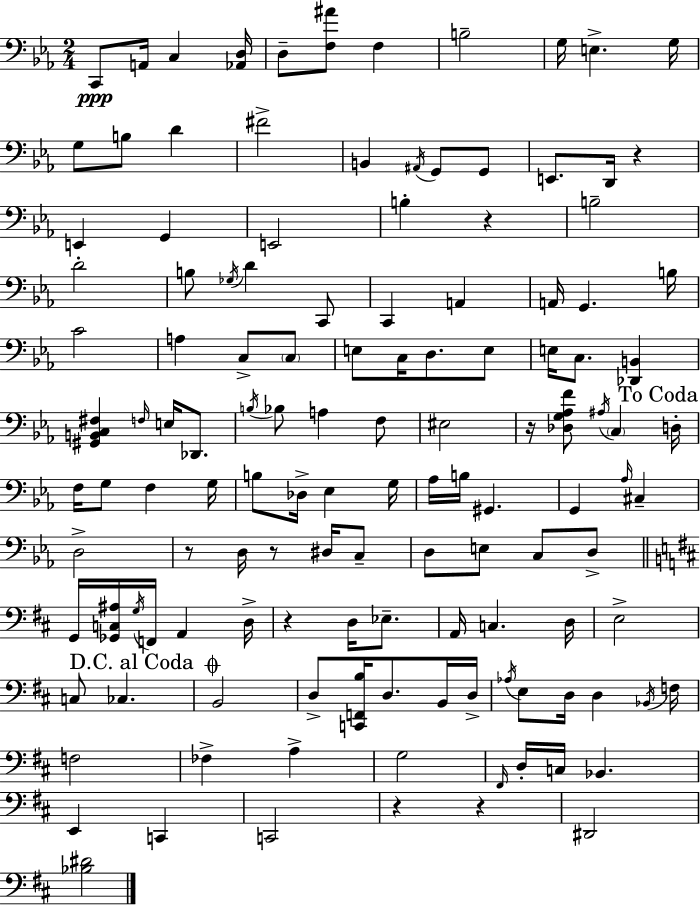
C2/e A2/s C3/q [Ab2,D3]/s D3/e [F3,A#4]/e F3/q B3/h G3/s E3/q. G3/s G3/e B3/e D4/q F#4/h B2/q {A#2/s} G2/e G2/e E2/e. D2/s R/q E2/q G2/q E2/h B3/q R/q B3/h D4/h B3/e {Gb3/s} D4/q C2/e C2/q A2/q A2/s G2/q. B3/s C4/h A3/q C3/e C3/e E3/e C3/s D3/e. E3/e E3/s C3/e. [Db2,B2]/q [G#2,B2,C3,F#3]/q {F3/s} E3/s Db2/e. {B3/s} Bb3/e A3/q F3/e E#3/h R/s [Db3,G3,Ab3,F4]/e {A#3/s} C3/q D3/s F3/s G3/e F3/q G3/s B3/e Db3/s Eb3/q G3/s Ab3/s B3/s G#2/q. G2/q {Ab3/s} C#3/q D3/h R/e D3/s R/e D#3/s C3/e D3/e E3/e C3/e D3/e G2/s [Gb2,C3,A#3]/s {G3/s} F2/s A2/q D3/s R/q D3/s Eb3/e. A2/s C3/q. D3/s E3/h C3/e Cb3/q. B2/h D3/e [C2,F2,B3]/s D3/e. B2/s D3/s {Ab3/s} E3/e D3/s D3/q {Bb2/s} F3/s F3/h Fb3/q A3/q G3/h {F#2/s} D3/s C3/s Bb2/q. E2/q C2/q C2/h R/q R/q D#2/h [Bb3,D#4]/h